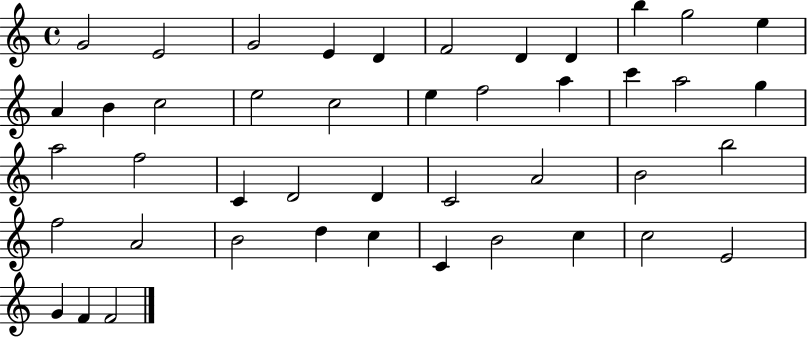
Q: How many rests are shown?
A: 0